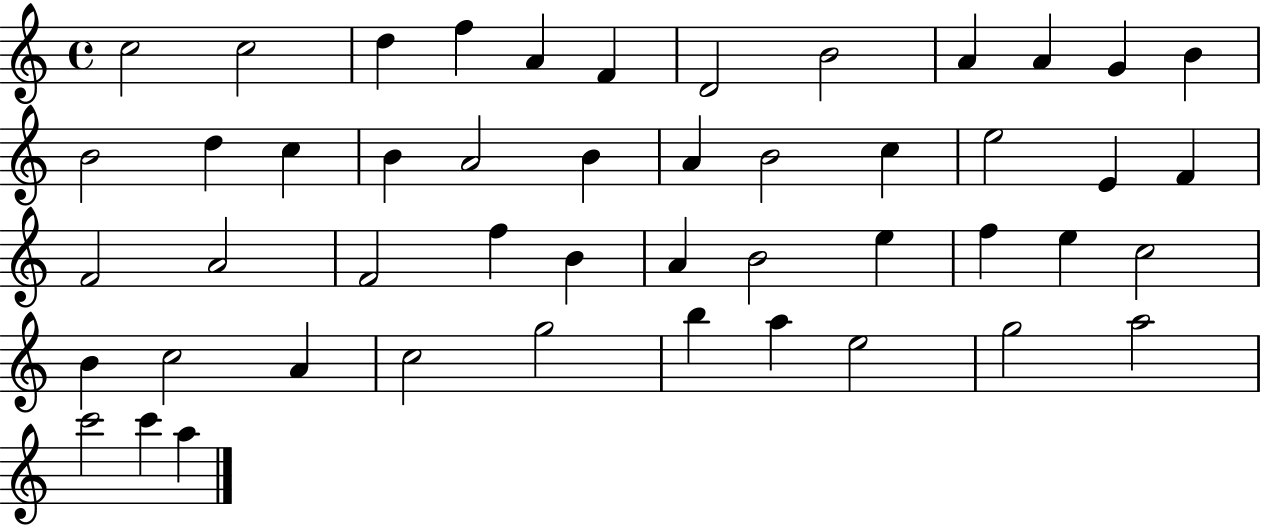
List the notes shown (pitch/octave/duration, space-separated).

C5/h C5/h D5/q F5/q A4/q F4/q D4/h B4/h A4/q A4/q G4/q B4/q B4/h D5/q C5/q B4/q A4/h B4/q A4/q B4/h C5/q E5/h E4/q F4/q F4/h A4/h F4/h F5/q B4/q A4/q B4/h E5/q F5/q E5/q C5/h B4/q C5/h A4/q C5/h G5/h B5/q A5/q E5/h G5/h A5/h C6/h C6/q A5/q